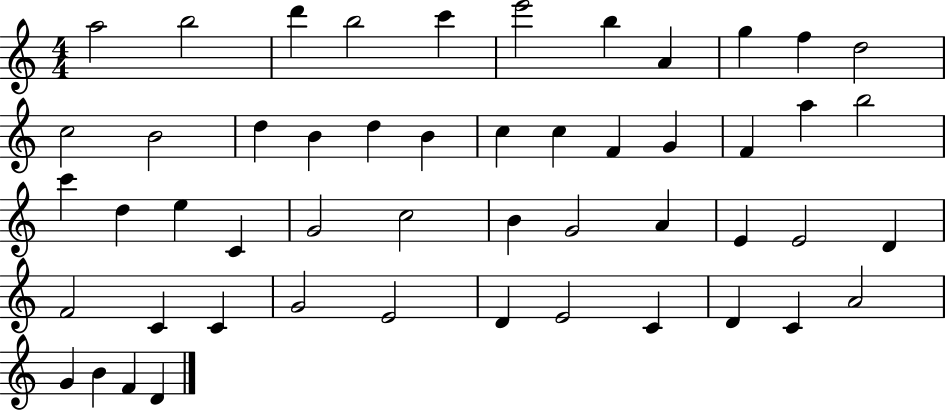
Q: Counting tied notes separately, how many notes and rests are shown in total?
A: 51